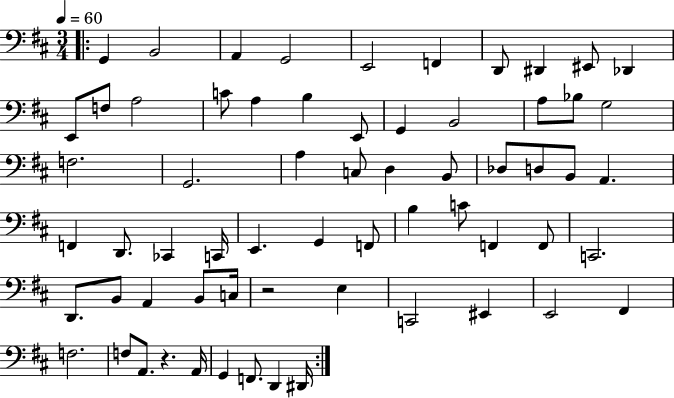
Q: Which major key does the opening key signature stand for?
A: D major